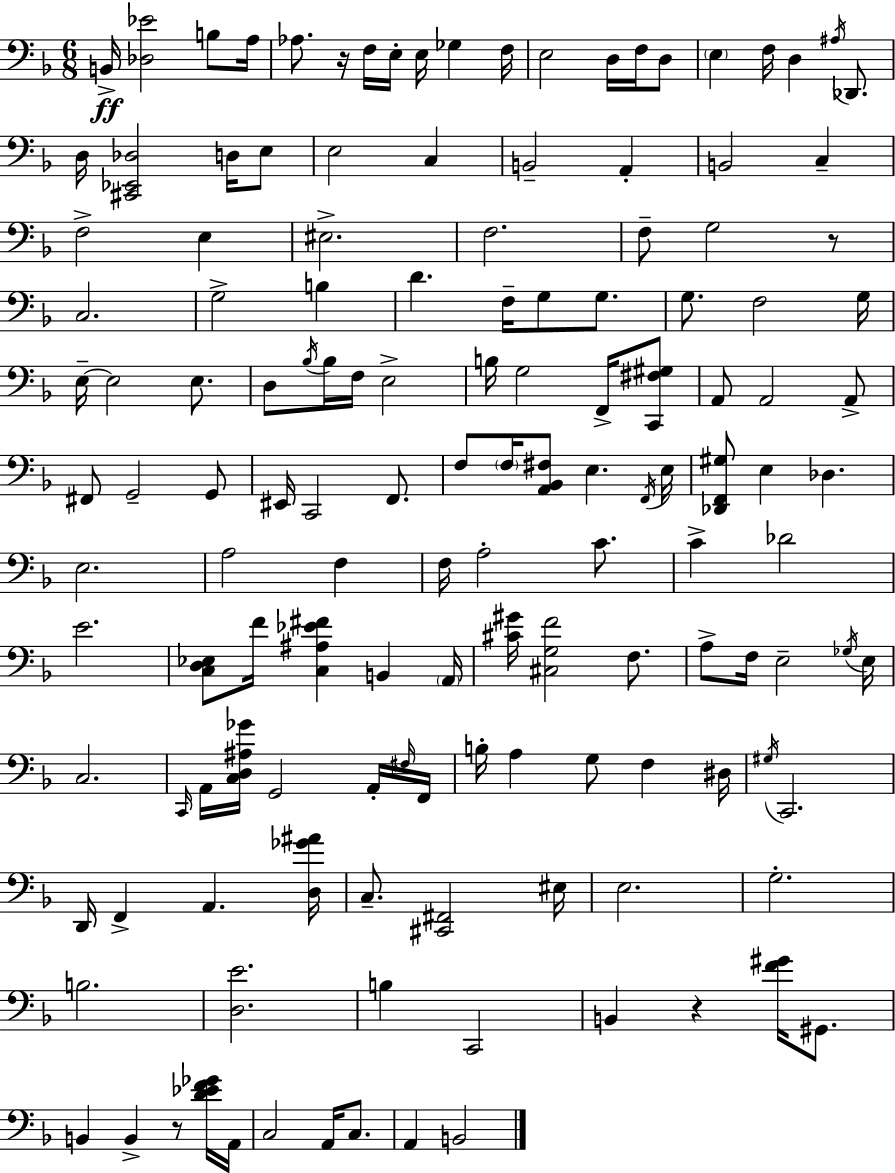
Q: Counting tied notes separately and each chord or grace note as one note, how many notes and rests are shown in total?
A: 141